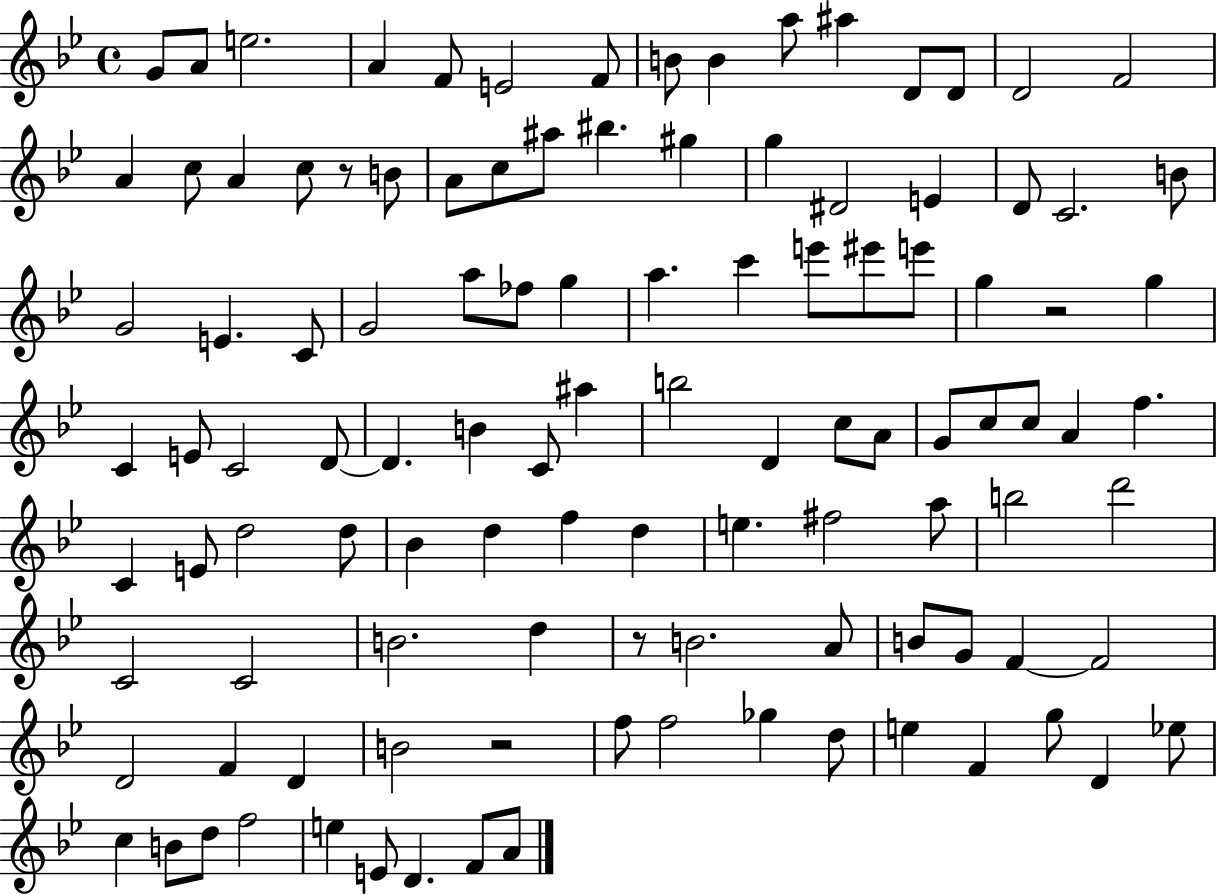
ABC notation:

X:1
T:
M:C
L:1/8
K:Bb
G A =e6 | A2 F =E4 F | =B =B2 a ^a2 D D | D4 F4 |
A2 c A2 c z =B | A c ^a ^b3 ^g2 | g2 ^D4 =E2 | D C6 =B |
G4 =E3 C | G4 a _f g2 | a3 c'2 =e' ^e' =e' | g2 z4 g2 |
C2 =E C4 D- | D3 =B2 C ^a2 | =b4 D2 c A | G c c A2 f3 |
C2 =E d4 d | B2 d2 f2 d2 | =e3 ^f4 a | =b4 d'4 |
C4 C4 | =B6 d2 | z =B6 A | =B G F2- F4 |
D4 F2 D2 | =B4 z4 | f f4 _g2 d | =e2 F2 g D2 _e |
c2 =B d f4 | =e2 =E D3 F A |]